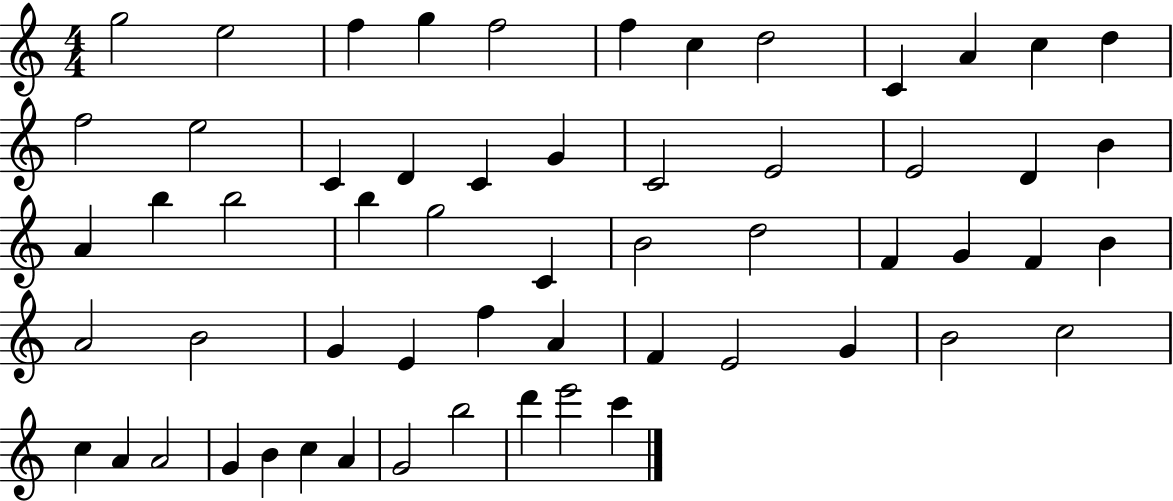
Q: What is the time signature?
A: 4/4